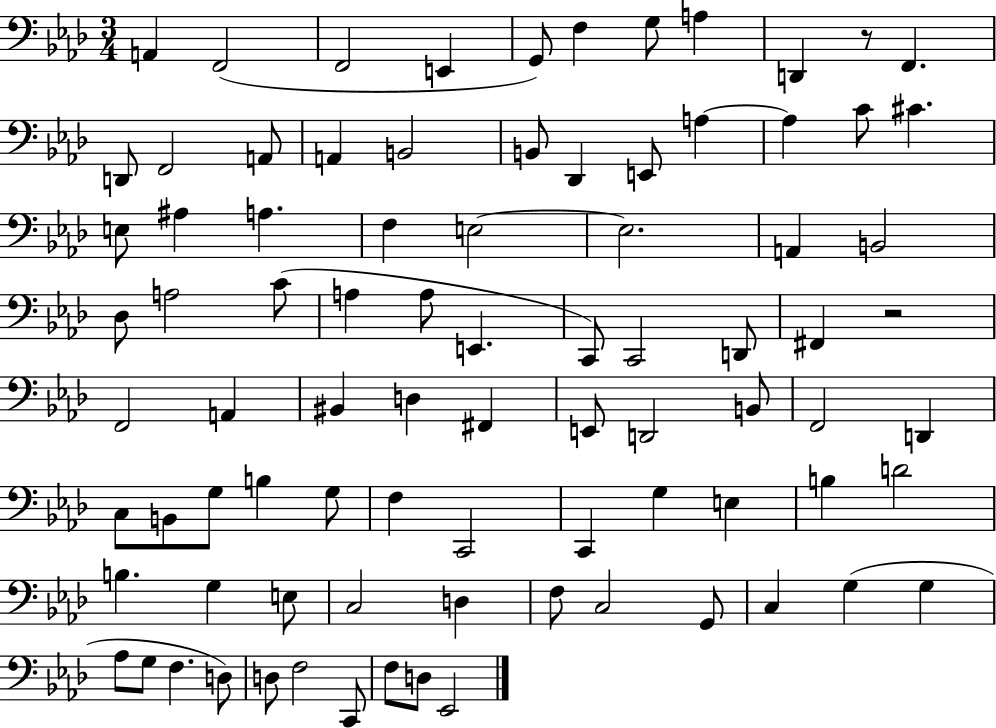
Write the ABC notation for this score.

X:1
T:
M:3/4
L:1/8
K:Ab clef=bass
=A,,2 (F,,4 | F,,4 =E,,2 | G,,) F,2 G, =A,2 | =D,,2 z F,,3 |
=D,, F,,4 =A,, | =A,,2 =B,,4 | =B,, D,,2 =E,, =A,2- | =A,2 C ^C3 |
=E, ^A,2 =A,3 | F,2 =E,4- | =E,6 | =A,,2 =B,,4 |
D, =A,4 (C | =A,2 =A, =E,,3 | C,,) C,,4 =D,, | ^F,,2 z4 |
F,,4 =A,,2 | ^B,,2 =D,2 ^F,,2 | =E,, =D,,4 =B,, | F,,4 =D,,2 |
C, =B,, G, =B,2 G, | F,2 C,,4 | C,,2 G,2 =E,2 | =B,2 =D4 |
=B,3 G,2 =E, | C,4 =D,2 | F, C,4 G,, | C,2 (G,2 G,2 |
A, G, F,3 =D,) | =D, F,4 C,, | F, =D, E,,4 |]